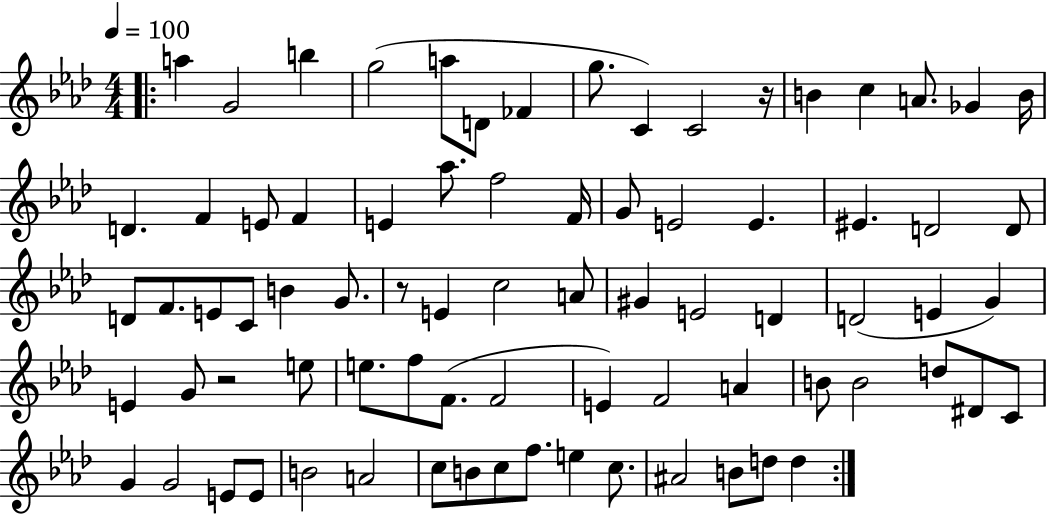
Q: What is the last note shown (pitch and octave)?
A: D5